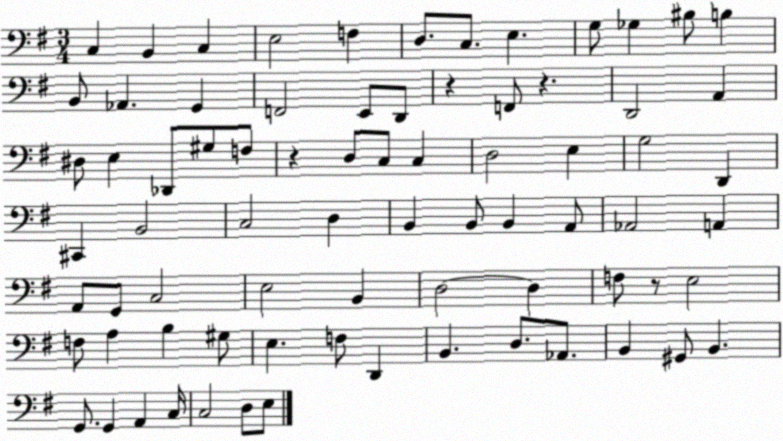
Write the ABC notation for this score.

X:1
T:
M:3/4
L:1/8
K:G clef=bass
C,2 B,,2 C,2 | E,4 =F,2 | D,3/2 C,3/2 E,3 | G, _G,2 ^B, =B,2 |
B,, _A,,3 G,,2 | =F,,4 E,, D,, | z2 =F,, z3 | D,,4 A,,2 |
^D, E,2 _D,, ^G, =F, | z2 D, C, C,2 | D,4 E,2 | G,4 D,,2 |
^C,,2 B,,4 | C,4 D,2 | B,,2 B,, B,,2 A,, | _A,,4 =A,,2 |
A,, G,, C,4 | E,4 B,,2 | D,4- D,2 | =F, z E,4 |
=F, A,2 B,2 ^G, | E,3 =F, D,,2 | B,,3 D,3/2 _A,,3/2 | B,,2 ^G,, B,,3 |
G,,3/2 G,,2 A,,2 C,/2 | C,4 D, E, |]